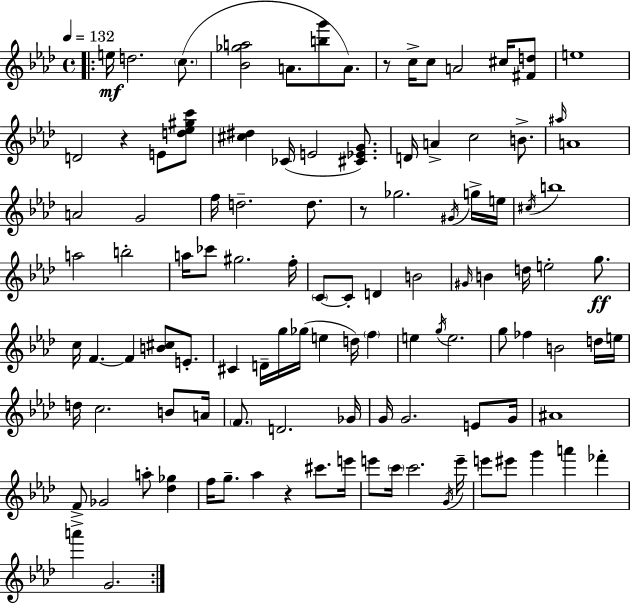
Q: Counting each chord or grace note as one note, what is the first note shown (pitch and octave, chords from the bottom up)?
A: E5